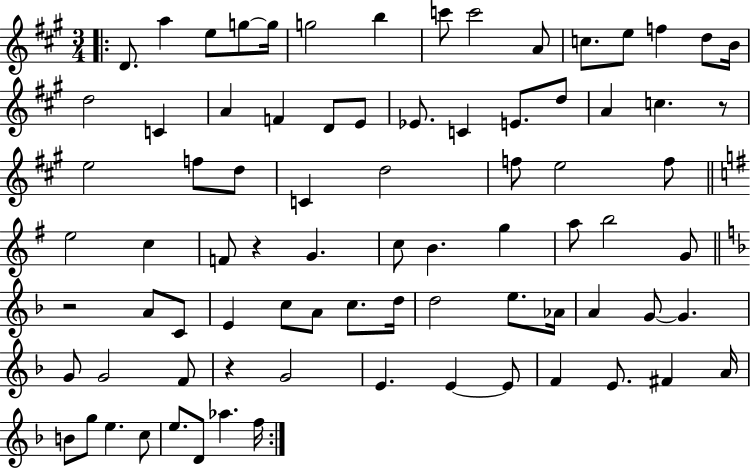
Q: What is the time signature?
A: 3/4